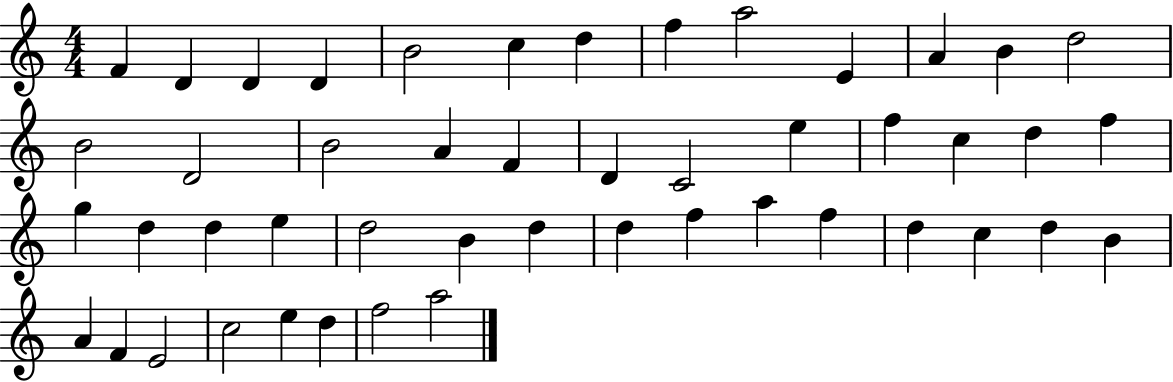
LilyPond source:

{
  \clef treble
  \numericTimeSignature
  \time 4/4
  \key c \major
  f'4 d'4 d'4 d'4 | b'2 c''4 d''4 | f''4 a''2 e'4 | a'4 b'4 d''2 | \break b'2 d'2 | b'2 a'4 f'4 | d'4 c'2 e''4 | f''4 c''4 d''4 f''4 | \break g''4 d''4 d''4 e''4 | d''2 b'4 d''4 | d''4 f''4 a''4 f''4 | d''4 c''4 d''4 b'4 | \break a'4 f'4 e'2 | c''2 e''4 d''4 | f''2 a''2 | \bar "|."
}